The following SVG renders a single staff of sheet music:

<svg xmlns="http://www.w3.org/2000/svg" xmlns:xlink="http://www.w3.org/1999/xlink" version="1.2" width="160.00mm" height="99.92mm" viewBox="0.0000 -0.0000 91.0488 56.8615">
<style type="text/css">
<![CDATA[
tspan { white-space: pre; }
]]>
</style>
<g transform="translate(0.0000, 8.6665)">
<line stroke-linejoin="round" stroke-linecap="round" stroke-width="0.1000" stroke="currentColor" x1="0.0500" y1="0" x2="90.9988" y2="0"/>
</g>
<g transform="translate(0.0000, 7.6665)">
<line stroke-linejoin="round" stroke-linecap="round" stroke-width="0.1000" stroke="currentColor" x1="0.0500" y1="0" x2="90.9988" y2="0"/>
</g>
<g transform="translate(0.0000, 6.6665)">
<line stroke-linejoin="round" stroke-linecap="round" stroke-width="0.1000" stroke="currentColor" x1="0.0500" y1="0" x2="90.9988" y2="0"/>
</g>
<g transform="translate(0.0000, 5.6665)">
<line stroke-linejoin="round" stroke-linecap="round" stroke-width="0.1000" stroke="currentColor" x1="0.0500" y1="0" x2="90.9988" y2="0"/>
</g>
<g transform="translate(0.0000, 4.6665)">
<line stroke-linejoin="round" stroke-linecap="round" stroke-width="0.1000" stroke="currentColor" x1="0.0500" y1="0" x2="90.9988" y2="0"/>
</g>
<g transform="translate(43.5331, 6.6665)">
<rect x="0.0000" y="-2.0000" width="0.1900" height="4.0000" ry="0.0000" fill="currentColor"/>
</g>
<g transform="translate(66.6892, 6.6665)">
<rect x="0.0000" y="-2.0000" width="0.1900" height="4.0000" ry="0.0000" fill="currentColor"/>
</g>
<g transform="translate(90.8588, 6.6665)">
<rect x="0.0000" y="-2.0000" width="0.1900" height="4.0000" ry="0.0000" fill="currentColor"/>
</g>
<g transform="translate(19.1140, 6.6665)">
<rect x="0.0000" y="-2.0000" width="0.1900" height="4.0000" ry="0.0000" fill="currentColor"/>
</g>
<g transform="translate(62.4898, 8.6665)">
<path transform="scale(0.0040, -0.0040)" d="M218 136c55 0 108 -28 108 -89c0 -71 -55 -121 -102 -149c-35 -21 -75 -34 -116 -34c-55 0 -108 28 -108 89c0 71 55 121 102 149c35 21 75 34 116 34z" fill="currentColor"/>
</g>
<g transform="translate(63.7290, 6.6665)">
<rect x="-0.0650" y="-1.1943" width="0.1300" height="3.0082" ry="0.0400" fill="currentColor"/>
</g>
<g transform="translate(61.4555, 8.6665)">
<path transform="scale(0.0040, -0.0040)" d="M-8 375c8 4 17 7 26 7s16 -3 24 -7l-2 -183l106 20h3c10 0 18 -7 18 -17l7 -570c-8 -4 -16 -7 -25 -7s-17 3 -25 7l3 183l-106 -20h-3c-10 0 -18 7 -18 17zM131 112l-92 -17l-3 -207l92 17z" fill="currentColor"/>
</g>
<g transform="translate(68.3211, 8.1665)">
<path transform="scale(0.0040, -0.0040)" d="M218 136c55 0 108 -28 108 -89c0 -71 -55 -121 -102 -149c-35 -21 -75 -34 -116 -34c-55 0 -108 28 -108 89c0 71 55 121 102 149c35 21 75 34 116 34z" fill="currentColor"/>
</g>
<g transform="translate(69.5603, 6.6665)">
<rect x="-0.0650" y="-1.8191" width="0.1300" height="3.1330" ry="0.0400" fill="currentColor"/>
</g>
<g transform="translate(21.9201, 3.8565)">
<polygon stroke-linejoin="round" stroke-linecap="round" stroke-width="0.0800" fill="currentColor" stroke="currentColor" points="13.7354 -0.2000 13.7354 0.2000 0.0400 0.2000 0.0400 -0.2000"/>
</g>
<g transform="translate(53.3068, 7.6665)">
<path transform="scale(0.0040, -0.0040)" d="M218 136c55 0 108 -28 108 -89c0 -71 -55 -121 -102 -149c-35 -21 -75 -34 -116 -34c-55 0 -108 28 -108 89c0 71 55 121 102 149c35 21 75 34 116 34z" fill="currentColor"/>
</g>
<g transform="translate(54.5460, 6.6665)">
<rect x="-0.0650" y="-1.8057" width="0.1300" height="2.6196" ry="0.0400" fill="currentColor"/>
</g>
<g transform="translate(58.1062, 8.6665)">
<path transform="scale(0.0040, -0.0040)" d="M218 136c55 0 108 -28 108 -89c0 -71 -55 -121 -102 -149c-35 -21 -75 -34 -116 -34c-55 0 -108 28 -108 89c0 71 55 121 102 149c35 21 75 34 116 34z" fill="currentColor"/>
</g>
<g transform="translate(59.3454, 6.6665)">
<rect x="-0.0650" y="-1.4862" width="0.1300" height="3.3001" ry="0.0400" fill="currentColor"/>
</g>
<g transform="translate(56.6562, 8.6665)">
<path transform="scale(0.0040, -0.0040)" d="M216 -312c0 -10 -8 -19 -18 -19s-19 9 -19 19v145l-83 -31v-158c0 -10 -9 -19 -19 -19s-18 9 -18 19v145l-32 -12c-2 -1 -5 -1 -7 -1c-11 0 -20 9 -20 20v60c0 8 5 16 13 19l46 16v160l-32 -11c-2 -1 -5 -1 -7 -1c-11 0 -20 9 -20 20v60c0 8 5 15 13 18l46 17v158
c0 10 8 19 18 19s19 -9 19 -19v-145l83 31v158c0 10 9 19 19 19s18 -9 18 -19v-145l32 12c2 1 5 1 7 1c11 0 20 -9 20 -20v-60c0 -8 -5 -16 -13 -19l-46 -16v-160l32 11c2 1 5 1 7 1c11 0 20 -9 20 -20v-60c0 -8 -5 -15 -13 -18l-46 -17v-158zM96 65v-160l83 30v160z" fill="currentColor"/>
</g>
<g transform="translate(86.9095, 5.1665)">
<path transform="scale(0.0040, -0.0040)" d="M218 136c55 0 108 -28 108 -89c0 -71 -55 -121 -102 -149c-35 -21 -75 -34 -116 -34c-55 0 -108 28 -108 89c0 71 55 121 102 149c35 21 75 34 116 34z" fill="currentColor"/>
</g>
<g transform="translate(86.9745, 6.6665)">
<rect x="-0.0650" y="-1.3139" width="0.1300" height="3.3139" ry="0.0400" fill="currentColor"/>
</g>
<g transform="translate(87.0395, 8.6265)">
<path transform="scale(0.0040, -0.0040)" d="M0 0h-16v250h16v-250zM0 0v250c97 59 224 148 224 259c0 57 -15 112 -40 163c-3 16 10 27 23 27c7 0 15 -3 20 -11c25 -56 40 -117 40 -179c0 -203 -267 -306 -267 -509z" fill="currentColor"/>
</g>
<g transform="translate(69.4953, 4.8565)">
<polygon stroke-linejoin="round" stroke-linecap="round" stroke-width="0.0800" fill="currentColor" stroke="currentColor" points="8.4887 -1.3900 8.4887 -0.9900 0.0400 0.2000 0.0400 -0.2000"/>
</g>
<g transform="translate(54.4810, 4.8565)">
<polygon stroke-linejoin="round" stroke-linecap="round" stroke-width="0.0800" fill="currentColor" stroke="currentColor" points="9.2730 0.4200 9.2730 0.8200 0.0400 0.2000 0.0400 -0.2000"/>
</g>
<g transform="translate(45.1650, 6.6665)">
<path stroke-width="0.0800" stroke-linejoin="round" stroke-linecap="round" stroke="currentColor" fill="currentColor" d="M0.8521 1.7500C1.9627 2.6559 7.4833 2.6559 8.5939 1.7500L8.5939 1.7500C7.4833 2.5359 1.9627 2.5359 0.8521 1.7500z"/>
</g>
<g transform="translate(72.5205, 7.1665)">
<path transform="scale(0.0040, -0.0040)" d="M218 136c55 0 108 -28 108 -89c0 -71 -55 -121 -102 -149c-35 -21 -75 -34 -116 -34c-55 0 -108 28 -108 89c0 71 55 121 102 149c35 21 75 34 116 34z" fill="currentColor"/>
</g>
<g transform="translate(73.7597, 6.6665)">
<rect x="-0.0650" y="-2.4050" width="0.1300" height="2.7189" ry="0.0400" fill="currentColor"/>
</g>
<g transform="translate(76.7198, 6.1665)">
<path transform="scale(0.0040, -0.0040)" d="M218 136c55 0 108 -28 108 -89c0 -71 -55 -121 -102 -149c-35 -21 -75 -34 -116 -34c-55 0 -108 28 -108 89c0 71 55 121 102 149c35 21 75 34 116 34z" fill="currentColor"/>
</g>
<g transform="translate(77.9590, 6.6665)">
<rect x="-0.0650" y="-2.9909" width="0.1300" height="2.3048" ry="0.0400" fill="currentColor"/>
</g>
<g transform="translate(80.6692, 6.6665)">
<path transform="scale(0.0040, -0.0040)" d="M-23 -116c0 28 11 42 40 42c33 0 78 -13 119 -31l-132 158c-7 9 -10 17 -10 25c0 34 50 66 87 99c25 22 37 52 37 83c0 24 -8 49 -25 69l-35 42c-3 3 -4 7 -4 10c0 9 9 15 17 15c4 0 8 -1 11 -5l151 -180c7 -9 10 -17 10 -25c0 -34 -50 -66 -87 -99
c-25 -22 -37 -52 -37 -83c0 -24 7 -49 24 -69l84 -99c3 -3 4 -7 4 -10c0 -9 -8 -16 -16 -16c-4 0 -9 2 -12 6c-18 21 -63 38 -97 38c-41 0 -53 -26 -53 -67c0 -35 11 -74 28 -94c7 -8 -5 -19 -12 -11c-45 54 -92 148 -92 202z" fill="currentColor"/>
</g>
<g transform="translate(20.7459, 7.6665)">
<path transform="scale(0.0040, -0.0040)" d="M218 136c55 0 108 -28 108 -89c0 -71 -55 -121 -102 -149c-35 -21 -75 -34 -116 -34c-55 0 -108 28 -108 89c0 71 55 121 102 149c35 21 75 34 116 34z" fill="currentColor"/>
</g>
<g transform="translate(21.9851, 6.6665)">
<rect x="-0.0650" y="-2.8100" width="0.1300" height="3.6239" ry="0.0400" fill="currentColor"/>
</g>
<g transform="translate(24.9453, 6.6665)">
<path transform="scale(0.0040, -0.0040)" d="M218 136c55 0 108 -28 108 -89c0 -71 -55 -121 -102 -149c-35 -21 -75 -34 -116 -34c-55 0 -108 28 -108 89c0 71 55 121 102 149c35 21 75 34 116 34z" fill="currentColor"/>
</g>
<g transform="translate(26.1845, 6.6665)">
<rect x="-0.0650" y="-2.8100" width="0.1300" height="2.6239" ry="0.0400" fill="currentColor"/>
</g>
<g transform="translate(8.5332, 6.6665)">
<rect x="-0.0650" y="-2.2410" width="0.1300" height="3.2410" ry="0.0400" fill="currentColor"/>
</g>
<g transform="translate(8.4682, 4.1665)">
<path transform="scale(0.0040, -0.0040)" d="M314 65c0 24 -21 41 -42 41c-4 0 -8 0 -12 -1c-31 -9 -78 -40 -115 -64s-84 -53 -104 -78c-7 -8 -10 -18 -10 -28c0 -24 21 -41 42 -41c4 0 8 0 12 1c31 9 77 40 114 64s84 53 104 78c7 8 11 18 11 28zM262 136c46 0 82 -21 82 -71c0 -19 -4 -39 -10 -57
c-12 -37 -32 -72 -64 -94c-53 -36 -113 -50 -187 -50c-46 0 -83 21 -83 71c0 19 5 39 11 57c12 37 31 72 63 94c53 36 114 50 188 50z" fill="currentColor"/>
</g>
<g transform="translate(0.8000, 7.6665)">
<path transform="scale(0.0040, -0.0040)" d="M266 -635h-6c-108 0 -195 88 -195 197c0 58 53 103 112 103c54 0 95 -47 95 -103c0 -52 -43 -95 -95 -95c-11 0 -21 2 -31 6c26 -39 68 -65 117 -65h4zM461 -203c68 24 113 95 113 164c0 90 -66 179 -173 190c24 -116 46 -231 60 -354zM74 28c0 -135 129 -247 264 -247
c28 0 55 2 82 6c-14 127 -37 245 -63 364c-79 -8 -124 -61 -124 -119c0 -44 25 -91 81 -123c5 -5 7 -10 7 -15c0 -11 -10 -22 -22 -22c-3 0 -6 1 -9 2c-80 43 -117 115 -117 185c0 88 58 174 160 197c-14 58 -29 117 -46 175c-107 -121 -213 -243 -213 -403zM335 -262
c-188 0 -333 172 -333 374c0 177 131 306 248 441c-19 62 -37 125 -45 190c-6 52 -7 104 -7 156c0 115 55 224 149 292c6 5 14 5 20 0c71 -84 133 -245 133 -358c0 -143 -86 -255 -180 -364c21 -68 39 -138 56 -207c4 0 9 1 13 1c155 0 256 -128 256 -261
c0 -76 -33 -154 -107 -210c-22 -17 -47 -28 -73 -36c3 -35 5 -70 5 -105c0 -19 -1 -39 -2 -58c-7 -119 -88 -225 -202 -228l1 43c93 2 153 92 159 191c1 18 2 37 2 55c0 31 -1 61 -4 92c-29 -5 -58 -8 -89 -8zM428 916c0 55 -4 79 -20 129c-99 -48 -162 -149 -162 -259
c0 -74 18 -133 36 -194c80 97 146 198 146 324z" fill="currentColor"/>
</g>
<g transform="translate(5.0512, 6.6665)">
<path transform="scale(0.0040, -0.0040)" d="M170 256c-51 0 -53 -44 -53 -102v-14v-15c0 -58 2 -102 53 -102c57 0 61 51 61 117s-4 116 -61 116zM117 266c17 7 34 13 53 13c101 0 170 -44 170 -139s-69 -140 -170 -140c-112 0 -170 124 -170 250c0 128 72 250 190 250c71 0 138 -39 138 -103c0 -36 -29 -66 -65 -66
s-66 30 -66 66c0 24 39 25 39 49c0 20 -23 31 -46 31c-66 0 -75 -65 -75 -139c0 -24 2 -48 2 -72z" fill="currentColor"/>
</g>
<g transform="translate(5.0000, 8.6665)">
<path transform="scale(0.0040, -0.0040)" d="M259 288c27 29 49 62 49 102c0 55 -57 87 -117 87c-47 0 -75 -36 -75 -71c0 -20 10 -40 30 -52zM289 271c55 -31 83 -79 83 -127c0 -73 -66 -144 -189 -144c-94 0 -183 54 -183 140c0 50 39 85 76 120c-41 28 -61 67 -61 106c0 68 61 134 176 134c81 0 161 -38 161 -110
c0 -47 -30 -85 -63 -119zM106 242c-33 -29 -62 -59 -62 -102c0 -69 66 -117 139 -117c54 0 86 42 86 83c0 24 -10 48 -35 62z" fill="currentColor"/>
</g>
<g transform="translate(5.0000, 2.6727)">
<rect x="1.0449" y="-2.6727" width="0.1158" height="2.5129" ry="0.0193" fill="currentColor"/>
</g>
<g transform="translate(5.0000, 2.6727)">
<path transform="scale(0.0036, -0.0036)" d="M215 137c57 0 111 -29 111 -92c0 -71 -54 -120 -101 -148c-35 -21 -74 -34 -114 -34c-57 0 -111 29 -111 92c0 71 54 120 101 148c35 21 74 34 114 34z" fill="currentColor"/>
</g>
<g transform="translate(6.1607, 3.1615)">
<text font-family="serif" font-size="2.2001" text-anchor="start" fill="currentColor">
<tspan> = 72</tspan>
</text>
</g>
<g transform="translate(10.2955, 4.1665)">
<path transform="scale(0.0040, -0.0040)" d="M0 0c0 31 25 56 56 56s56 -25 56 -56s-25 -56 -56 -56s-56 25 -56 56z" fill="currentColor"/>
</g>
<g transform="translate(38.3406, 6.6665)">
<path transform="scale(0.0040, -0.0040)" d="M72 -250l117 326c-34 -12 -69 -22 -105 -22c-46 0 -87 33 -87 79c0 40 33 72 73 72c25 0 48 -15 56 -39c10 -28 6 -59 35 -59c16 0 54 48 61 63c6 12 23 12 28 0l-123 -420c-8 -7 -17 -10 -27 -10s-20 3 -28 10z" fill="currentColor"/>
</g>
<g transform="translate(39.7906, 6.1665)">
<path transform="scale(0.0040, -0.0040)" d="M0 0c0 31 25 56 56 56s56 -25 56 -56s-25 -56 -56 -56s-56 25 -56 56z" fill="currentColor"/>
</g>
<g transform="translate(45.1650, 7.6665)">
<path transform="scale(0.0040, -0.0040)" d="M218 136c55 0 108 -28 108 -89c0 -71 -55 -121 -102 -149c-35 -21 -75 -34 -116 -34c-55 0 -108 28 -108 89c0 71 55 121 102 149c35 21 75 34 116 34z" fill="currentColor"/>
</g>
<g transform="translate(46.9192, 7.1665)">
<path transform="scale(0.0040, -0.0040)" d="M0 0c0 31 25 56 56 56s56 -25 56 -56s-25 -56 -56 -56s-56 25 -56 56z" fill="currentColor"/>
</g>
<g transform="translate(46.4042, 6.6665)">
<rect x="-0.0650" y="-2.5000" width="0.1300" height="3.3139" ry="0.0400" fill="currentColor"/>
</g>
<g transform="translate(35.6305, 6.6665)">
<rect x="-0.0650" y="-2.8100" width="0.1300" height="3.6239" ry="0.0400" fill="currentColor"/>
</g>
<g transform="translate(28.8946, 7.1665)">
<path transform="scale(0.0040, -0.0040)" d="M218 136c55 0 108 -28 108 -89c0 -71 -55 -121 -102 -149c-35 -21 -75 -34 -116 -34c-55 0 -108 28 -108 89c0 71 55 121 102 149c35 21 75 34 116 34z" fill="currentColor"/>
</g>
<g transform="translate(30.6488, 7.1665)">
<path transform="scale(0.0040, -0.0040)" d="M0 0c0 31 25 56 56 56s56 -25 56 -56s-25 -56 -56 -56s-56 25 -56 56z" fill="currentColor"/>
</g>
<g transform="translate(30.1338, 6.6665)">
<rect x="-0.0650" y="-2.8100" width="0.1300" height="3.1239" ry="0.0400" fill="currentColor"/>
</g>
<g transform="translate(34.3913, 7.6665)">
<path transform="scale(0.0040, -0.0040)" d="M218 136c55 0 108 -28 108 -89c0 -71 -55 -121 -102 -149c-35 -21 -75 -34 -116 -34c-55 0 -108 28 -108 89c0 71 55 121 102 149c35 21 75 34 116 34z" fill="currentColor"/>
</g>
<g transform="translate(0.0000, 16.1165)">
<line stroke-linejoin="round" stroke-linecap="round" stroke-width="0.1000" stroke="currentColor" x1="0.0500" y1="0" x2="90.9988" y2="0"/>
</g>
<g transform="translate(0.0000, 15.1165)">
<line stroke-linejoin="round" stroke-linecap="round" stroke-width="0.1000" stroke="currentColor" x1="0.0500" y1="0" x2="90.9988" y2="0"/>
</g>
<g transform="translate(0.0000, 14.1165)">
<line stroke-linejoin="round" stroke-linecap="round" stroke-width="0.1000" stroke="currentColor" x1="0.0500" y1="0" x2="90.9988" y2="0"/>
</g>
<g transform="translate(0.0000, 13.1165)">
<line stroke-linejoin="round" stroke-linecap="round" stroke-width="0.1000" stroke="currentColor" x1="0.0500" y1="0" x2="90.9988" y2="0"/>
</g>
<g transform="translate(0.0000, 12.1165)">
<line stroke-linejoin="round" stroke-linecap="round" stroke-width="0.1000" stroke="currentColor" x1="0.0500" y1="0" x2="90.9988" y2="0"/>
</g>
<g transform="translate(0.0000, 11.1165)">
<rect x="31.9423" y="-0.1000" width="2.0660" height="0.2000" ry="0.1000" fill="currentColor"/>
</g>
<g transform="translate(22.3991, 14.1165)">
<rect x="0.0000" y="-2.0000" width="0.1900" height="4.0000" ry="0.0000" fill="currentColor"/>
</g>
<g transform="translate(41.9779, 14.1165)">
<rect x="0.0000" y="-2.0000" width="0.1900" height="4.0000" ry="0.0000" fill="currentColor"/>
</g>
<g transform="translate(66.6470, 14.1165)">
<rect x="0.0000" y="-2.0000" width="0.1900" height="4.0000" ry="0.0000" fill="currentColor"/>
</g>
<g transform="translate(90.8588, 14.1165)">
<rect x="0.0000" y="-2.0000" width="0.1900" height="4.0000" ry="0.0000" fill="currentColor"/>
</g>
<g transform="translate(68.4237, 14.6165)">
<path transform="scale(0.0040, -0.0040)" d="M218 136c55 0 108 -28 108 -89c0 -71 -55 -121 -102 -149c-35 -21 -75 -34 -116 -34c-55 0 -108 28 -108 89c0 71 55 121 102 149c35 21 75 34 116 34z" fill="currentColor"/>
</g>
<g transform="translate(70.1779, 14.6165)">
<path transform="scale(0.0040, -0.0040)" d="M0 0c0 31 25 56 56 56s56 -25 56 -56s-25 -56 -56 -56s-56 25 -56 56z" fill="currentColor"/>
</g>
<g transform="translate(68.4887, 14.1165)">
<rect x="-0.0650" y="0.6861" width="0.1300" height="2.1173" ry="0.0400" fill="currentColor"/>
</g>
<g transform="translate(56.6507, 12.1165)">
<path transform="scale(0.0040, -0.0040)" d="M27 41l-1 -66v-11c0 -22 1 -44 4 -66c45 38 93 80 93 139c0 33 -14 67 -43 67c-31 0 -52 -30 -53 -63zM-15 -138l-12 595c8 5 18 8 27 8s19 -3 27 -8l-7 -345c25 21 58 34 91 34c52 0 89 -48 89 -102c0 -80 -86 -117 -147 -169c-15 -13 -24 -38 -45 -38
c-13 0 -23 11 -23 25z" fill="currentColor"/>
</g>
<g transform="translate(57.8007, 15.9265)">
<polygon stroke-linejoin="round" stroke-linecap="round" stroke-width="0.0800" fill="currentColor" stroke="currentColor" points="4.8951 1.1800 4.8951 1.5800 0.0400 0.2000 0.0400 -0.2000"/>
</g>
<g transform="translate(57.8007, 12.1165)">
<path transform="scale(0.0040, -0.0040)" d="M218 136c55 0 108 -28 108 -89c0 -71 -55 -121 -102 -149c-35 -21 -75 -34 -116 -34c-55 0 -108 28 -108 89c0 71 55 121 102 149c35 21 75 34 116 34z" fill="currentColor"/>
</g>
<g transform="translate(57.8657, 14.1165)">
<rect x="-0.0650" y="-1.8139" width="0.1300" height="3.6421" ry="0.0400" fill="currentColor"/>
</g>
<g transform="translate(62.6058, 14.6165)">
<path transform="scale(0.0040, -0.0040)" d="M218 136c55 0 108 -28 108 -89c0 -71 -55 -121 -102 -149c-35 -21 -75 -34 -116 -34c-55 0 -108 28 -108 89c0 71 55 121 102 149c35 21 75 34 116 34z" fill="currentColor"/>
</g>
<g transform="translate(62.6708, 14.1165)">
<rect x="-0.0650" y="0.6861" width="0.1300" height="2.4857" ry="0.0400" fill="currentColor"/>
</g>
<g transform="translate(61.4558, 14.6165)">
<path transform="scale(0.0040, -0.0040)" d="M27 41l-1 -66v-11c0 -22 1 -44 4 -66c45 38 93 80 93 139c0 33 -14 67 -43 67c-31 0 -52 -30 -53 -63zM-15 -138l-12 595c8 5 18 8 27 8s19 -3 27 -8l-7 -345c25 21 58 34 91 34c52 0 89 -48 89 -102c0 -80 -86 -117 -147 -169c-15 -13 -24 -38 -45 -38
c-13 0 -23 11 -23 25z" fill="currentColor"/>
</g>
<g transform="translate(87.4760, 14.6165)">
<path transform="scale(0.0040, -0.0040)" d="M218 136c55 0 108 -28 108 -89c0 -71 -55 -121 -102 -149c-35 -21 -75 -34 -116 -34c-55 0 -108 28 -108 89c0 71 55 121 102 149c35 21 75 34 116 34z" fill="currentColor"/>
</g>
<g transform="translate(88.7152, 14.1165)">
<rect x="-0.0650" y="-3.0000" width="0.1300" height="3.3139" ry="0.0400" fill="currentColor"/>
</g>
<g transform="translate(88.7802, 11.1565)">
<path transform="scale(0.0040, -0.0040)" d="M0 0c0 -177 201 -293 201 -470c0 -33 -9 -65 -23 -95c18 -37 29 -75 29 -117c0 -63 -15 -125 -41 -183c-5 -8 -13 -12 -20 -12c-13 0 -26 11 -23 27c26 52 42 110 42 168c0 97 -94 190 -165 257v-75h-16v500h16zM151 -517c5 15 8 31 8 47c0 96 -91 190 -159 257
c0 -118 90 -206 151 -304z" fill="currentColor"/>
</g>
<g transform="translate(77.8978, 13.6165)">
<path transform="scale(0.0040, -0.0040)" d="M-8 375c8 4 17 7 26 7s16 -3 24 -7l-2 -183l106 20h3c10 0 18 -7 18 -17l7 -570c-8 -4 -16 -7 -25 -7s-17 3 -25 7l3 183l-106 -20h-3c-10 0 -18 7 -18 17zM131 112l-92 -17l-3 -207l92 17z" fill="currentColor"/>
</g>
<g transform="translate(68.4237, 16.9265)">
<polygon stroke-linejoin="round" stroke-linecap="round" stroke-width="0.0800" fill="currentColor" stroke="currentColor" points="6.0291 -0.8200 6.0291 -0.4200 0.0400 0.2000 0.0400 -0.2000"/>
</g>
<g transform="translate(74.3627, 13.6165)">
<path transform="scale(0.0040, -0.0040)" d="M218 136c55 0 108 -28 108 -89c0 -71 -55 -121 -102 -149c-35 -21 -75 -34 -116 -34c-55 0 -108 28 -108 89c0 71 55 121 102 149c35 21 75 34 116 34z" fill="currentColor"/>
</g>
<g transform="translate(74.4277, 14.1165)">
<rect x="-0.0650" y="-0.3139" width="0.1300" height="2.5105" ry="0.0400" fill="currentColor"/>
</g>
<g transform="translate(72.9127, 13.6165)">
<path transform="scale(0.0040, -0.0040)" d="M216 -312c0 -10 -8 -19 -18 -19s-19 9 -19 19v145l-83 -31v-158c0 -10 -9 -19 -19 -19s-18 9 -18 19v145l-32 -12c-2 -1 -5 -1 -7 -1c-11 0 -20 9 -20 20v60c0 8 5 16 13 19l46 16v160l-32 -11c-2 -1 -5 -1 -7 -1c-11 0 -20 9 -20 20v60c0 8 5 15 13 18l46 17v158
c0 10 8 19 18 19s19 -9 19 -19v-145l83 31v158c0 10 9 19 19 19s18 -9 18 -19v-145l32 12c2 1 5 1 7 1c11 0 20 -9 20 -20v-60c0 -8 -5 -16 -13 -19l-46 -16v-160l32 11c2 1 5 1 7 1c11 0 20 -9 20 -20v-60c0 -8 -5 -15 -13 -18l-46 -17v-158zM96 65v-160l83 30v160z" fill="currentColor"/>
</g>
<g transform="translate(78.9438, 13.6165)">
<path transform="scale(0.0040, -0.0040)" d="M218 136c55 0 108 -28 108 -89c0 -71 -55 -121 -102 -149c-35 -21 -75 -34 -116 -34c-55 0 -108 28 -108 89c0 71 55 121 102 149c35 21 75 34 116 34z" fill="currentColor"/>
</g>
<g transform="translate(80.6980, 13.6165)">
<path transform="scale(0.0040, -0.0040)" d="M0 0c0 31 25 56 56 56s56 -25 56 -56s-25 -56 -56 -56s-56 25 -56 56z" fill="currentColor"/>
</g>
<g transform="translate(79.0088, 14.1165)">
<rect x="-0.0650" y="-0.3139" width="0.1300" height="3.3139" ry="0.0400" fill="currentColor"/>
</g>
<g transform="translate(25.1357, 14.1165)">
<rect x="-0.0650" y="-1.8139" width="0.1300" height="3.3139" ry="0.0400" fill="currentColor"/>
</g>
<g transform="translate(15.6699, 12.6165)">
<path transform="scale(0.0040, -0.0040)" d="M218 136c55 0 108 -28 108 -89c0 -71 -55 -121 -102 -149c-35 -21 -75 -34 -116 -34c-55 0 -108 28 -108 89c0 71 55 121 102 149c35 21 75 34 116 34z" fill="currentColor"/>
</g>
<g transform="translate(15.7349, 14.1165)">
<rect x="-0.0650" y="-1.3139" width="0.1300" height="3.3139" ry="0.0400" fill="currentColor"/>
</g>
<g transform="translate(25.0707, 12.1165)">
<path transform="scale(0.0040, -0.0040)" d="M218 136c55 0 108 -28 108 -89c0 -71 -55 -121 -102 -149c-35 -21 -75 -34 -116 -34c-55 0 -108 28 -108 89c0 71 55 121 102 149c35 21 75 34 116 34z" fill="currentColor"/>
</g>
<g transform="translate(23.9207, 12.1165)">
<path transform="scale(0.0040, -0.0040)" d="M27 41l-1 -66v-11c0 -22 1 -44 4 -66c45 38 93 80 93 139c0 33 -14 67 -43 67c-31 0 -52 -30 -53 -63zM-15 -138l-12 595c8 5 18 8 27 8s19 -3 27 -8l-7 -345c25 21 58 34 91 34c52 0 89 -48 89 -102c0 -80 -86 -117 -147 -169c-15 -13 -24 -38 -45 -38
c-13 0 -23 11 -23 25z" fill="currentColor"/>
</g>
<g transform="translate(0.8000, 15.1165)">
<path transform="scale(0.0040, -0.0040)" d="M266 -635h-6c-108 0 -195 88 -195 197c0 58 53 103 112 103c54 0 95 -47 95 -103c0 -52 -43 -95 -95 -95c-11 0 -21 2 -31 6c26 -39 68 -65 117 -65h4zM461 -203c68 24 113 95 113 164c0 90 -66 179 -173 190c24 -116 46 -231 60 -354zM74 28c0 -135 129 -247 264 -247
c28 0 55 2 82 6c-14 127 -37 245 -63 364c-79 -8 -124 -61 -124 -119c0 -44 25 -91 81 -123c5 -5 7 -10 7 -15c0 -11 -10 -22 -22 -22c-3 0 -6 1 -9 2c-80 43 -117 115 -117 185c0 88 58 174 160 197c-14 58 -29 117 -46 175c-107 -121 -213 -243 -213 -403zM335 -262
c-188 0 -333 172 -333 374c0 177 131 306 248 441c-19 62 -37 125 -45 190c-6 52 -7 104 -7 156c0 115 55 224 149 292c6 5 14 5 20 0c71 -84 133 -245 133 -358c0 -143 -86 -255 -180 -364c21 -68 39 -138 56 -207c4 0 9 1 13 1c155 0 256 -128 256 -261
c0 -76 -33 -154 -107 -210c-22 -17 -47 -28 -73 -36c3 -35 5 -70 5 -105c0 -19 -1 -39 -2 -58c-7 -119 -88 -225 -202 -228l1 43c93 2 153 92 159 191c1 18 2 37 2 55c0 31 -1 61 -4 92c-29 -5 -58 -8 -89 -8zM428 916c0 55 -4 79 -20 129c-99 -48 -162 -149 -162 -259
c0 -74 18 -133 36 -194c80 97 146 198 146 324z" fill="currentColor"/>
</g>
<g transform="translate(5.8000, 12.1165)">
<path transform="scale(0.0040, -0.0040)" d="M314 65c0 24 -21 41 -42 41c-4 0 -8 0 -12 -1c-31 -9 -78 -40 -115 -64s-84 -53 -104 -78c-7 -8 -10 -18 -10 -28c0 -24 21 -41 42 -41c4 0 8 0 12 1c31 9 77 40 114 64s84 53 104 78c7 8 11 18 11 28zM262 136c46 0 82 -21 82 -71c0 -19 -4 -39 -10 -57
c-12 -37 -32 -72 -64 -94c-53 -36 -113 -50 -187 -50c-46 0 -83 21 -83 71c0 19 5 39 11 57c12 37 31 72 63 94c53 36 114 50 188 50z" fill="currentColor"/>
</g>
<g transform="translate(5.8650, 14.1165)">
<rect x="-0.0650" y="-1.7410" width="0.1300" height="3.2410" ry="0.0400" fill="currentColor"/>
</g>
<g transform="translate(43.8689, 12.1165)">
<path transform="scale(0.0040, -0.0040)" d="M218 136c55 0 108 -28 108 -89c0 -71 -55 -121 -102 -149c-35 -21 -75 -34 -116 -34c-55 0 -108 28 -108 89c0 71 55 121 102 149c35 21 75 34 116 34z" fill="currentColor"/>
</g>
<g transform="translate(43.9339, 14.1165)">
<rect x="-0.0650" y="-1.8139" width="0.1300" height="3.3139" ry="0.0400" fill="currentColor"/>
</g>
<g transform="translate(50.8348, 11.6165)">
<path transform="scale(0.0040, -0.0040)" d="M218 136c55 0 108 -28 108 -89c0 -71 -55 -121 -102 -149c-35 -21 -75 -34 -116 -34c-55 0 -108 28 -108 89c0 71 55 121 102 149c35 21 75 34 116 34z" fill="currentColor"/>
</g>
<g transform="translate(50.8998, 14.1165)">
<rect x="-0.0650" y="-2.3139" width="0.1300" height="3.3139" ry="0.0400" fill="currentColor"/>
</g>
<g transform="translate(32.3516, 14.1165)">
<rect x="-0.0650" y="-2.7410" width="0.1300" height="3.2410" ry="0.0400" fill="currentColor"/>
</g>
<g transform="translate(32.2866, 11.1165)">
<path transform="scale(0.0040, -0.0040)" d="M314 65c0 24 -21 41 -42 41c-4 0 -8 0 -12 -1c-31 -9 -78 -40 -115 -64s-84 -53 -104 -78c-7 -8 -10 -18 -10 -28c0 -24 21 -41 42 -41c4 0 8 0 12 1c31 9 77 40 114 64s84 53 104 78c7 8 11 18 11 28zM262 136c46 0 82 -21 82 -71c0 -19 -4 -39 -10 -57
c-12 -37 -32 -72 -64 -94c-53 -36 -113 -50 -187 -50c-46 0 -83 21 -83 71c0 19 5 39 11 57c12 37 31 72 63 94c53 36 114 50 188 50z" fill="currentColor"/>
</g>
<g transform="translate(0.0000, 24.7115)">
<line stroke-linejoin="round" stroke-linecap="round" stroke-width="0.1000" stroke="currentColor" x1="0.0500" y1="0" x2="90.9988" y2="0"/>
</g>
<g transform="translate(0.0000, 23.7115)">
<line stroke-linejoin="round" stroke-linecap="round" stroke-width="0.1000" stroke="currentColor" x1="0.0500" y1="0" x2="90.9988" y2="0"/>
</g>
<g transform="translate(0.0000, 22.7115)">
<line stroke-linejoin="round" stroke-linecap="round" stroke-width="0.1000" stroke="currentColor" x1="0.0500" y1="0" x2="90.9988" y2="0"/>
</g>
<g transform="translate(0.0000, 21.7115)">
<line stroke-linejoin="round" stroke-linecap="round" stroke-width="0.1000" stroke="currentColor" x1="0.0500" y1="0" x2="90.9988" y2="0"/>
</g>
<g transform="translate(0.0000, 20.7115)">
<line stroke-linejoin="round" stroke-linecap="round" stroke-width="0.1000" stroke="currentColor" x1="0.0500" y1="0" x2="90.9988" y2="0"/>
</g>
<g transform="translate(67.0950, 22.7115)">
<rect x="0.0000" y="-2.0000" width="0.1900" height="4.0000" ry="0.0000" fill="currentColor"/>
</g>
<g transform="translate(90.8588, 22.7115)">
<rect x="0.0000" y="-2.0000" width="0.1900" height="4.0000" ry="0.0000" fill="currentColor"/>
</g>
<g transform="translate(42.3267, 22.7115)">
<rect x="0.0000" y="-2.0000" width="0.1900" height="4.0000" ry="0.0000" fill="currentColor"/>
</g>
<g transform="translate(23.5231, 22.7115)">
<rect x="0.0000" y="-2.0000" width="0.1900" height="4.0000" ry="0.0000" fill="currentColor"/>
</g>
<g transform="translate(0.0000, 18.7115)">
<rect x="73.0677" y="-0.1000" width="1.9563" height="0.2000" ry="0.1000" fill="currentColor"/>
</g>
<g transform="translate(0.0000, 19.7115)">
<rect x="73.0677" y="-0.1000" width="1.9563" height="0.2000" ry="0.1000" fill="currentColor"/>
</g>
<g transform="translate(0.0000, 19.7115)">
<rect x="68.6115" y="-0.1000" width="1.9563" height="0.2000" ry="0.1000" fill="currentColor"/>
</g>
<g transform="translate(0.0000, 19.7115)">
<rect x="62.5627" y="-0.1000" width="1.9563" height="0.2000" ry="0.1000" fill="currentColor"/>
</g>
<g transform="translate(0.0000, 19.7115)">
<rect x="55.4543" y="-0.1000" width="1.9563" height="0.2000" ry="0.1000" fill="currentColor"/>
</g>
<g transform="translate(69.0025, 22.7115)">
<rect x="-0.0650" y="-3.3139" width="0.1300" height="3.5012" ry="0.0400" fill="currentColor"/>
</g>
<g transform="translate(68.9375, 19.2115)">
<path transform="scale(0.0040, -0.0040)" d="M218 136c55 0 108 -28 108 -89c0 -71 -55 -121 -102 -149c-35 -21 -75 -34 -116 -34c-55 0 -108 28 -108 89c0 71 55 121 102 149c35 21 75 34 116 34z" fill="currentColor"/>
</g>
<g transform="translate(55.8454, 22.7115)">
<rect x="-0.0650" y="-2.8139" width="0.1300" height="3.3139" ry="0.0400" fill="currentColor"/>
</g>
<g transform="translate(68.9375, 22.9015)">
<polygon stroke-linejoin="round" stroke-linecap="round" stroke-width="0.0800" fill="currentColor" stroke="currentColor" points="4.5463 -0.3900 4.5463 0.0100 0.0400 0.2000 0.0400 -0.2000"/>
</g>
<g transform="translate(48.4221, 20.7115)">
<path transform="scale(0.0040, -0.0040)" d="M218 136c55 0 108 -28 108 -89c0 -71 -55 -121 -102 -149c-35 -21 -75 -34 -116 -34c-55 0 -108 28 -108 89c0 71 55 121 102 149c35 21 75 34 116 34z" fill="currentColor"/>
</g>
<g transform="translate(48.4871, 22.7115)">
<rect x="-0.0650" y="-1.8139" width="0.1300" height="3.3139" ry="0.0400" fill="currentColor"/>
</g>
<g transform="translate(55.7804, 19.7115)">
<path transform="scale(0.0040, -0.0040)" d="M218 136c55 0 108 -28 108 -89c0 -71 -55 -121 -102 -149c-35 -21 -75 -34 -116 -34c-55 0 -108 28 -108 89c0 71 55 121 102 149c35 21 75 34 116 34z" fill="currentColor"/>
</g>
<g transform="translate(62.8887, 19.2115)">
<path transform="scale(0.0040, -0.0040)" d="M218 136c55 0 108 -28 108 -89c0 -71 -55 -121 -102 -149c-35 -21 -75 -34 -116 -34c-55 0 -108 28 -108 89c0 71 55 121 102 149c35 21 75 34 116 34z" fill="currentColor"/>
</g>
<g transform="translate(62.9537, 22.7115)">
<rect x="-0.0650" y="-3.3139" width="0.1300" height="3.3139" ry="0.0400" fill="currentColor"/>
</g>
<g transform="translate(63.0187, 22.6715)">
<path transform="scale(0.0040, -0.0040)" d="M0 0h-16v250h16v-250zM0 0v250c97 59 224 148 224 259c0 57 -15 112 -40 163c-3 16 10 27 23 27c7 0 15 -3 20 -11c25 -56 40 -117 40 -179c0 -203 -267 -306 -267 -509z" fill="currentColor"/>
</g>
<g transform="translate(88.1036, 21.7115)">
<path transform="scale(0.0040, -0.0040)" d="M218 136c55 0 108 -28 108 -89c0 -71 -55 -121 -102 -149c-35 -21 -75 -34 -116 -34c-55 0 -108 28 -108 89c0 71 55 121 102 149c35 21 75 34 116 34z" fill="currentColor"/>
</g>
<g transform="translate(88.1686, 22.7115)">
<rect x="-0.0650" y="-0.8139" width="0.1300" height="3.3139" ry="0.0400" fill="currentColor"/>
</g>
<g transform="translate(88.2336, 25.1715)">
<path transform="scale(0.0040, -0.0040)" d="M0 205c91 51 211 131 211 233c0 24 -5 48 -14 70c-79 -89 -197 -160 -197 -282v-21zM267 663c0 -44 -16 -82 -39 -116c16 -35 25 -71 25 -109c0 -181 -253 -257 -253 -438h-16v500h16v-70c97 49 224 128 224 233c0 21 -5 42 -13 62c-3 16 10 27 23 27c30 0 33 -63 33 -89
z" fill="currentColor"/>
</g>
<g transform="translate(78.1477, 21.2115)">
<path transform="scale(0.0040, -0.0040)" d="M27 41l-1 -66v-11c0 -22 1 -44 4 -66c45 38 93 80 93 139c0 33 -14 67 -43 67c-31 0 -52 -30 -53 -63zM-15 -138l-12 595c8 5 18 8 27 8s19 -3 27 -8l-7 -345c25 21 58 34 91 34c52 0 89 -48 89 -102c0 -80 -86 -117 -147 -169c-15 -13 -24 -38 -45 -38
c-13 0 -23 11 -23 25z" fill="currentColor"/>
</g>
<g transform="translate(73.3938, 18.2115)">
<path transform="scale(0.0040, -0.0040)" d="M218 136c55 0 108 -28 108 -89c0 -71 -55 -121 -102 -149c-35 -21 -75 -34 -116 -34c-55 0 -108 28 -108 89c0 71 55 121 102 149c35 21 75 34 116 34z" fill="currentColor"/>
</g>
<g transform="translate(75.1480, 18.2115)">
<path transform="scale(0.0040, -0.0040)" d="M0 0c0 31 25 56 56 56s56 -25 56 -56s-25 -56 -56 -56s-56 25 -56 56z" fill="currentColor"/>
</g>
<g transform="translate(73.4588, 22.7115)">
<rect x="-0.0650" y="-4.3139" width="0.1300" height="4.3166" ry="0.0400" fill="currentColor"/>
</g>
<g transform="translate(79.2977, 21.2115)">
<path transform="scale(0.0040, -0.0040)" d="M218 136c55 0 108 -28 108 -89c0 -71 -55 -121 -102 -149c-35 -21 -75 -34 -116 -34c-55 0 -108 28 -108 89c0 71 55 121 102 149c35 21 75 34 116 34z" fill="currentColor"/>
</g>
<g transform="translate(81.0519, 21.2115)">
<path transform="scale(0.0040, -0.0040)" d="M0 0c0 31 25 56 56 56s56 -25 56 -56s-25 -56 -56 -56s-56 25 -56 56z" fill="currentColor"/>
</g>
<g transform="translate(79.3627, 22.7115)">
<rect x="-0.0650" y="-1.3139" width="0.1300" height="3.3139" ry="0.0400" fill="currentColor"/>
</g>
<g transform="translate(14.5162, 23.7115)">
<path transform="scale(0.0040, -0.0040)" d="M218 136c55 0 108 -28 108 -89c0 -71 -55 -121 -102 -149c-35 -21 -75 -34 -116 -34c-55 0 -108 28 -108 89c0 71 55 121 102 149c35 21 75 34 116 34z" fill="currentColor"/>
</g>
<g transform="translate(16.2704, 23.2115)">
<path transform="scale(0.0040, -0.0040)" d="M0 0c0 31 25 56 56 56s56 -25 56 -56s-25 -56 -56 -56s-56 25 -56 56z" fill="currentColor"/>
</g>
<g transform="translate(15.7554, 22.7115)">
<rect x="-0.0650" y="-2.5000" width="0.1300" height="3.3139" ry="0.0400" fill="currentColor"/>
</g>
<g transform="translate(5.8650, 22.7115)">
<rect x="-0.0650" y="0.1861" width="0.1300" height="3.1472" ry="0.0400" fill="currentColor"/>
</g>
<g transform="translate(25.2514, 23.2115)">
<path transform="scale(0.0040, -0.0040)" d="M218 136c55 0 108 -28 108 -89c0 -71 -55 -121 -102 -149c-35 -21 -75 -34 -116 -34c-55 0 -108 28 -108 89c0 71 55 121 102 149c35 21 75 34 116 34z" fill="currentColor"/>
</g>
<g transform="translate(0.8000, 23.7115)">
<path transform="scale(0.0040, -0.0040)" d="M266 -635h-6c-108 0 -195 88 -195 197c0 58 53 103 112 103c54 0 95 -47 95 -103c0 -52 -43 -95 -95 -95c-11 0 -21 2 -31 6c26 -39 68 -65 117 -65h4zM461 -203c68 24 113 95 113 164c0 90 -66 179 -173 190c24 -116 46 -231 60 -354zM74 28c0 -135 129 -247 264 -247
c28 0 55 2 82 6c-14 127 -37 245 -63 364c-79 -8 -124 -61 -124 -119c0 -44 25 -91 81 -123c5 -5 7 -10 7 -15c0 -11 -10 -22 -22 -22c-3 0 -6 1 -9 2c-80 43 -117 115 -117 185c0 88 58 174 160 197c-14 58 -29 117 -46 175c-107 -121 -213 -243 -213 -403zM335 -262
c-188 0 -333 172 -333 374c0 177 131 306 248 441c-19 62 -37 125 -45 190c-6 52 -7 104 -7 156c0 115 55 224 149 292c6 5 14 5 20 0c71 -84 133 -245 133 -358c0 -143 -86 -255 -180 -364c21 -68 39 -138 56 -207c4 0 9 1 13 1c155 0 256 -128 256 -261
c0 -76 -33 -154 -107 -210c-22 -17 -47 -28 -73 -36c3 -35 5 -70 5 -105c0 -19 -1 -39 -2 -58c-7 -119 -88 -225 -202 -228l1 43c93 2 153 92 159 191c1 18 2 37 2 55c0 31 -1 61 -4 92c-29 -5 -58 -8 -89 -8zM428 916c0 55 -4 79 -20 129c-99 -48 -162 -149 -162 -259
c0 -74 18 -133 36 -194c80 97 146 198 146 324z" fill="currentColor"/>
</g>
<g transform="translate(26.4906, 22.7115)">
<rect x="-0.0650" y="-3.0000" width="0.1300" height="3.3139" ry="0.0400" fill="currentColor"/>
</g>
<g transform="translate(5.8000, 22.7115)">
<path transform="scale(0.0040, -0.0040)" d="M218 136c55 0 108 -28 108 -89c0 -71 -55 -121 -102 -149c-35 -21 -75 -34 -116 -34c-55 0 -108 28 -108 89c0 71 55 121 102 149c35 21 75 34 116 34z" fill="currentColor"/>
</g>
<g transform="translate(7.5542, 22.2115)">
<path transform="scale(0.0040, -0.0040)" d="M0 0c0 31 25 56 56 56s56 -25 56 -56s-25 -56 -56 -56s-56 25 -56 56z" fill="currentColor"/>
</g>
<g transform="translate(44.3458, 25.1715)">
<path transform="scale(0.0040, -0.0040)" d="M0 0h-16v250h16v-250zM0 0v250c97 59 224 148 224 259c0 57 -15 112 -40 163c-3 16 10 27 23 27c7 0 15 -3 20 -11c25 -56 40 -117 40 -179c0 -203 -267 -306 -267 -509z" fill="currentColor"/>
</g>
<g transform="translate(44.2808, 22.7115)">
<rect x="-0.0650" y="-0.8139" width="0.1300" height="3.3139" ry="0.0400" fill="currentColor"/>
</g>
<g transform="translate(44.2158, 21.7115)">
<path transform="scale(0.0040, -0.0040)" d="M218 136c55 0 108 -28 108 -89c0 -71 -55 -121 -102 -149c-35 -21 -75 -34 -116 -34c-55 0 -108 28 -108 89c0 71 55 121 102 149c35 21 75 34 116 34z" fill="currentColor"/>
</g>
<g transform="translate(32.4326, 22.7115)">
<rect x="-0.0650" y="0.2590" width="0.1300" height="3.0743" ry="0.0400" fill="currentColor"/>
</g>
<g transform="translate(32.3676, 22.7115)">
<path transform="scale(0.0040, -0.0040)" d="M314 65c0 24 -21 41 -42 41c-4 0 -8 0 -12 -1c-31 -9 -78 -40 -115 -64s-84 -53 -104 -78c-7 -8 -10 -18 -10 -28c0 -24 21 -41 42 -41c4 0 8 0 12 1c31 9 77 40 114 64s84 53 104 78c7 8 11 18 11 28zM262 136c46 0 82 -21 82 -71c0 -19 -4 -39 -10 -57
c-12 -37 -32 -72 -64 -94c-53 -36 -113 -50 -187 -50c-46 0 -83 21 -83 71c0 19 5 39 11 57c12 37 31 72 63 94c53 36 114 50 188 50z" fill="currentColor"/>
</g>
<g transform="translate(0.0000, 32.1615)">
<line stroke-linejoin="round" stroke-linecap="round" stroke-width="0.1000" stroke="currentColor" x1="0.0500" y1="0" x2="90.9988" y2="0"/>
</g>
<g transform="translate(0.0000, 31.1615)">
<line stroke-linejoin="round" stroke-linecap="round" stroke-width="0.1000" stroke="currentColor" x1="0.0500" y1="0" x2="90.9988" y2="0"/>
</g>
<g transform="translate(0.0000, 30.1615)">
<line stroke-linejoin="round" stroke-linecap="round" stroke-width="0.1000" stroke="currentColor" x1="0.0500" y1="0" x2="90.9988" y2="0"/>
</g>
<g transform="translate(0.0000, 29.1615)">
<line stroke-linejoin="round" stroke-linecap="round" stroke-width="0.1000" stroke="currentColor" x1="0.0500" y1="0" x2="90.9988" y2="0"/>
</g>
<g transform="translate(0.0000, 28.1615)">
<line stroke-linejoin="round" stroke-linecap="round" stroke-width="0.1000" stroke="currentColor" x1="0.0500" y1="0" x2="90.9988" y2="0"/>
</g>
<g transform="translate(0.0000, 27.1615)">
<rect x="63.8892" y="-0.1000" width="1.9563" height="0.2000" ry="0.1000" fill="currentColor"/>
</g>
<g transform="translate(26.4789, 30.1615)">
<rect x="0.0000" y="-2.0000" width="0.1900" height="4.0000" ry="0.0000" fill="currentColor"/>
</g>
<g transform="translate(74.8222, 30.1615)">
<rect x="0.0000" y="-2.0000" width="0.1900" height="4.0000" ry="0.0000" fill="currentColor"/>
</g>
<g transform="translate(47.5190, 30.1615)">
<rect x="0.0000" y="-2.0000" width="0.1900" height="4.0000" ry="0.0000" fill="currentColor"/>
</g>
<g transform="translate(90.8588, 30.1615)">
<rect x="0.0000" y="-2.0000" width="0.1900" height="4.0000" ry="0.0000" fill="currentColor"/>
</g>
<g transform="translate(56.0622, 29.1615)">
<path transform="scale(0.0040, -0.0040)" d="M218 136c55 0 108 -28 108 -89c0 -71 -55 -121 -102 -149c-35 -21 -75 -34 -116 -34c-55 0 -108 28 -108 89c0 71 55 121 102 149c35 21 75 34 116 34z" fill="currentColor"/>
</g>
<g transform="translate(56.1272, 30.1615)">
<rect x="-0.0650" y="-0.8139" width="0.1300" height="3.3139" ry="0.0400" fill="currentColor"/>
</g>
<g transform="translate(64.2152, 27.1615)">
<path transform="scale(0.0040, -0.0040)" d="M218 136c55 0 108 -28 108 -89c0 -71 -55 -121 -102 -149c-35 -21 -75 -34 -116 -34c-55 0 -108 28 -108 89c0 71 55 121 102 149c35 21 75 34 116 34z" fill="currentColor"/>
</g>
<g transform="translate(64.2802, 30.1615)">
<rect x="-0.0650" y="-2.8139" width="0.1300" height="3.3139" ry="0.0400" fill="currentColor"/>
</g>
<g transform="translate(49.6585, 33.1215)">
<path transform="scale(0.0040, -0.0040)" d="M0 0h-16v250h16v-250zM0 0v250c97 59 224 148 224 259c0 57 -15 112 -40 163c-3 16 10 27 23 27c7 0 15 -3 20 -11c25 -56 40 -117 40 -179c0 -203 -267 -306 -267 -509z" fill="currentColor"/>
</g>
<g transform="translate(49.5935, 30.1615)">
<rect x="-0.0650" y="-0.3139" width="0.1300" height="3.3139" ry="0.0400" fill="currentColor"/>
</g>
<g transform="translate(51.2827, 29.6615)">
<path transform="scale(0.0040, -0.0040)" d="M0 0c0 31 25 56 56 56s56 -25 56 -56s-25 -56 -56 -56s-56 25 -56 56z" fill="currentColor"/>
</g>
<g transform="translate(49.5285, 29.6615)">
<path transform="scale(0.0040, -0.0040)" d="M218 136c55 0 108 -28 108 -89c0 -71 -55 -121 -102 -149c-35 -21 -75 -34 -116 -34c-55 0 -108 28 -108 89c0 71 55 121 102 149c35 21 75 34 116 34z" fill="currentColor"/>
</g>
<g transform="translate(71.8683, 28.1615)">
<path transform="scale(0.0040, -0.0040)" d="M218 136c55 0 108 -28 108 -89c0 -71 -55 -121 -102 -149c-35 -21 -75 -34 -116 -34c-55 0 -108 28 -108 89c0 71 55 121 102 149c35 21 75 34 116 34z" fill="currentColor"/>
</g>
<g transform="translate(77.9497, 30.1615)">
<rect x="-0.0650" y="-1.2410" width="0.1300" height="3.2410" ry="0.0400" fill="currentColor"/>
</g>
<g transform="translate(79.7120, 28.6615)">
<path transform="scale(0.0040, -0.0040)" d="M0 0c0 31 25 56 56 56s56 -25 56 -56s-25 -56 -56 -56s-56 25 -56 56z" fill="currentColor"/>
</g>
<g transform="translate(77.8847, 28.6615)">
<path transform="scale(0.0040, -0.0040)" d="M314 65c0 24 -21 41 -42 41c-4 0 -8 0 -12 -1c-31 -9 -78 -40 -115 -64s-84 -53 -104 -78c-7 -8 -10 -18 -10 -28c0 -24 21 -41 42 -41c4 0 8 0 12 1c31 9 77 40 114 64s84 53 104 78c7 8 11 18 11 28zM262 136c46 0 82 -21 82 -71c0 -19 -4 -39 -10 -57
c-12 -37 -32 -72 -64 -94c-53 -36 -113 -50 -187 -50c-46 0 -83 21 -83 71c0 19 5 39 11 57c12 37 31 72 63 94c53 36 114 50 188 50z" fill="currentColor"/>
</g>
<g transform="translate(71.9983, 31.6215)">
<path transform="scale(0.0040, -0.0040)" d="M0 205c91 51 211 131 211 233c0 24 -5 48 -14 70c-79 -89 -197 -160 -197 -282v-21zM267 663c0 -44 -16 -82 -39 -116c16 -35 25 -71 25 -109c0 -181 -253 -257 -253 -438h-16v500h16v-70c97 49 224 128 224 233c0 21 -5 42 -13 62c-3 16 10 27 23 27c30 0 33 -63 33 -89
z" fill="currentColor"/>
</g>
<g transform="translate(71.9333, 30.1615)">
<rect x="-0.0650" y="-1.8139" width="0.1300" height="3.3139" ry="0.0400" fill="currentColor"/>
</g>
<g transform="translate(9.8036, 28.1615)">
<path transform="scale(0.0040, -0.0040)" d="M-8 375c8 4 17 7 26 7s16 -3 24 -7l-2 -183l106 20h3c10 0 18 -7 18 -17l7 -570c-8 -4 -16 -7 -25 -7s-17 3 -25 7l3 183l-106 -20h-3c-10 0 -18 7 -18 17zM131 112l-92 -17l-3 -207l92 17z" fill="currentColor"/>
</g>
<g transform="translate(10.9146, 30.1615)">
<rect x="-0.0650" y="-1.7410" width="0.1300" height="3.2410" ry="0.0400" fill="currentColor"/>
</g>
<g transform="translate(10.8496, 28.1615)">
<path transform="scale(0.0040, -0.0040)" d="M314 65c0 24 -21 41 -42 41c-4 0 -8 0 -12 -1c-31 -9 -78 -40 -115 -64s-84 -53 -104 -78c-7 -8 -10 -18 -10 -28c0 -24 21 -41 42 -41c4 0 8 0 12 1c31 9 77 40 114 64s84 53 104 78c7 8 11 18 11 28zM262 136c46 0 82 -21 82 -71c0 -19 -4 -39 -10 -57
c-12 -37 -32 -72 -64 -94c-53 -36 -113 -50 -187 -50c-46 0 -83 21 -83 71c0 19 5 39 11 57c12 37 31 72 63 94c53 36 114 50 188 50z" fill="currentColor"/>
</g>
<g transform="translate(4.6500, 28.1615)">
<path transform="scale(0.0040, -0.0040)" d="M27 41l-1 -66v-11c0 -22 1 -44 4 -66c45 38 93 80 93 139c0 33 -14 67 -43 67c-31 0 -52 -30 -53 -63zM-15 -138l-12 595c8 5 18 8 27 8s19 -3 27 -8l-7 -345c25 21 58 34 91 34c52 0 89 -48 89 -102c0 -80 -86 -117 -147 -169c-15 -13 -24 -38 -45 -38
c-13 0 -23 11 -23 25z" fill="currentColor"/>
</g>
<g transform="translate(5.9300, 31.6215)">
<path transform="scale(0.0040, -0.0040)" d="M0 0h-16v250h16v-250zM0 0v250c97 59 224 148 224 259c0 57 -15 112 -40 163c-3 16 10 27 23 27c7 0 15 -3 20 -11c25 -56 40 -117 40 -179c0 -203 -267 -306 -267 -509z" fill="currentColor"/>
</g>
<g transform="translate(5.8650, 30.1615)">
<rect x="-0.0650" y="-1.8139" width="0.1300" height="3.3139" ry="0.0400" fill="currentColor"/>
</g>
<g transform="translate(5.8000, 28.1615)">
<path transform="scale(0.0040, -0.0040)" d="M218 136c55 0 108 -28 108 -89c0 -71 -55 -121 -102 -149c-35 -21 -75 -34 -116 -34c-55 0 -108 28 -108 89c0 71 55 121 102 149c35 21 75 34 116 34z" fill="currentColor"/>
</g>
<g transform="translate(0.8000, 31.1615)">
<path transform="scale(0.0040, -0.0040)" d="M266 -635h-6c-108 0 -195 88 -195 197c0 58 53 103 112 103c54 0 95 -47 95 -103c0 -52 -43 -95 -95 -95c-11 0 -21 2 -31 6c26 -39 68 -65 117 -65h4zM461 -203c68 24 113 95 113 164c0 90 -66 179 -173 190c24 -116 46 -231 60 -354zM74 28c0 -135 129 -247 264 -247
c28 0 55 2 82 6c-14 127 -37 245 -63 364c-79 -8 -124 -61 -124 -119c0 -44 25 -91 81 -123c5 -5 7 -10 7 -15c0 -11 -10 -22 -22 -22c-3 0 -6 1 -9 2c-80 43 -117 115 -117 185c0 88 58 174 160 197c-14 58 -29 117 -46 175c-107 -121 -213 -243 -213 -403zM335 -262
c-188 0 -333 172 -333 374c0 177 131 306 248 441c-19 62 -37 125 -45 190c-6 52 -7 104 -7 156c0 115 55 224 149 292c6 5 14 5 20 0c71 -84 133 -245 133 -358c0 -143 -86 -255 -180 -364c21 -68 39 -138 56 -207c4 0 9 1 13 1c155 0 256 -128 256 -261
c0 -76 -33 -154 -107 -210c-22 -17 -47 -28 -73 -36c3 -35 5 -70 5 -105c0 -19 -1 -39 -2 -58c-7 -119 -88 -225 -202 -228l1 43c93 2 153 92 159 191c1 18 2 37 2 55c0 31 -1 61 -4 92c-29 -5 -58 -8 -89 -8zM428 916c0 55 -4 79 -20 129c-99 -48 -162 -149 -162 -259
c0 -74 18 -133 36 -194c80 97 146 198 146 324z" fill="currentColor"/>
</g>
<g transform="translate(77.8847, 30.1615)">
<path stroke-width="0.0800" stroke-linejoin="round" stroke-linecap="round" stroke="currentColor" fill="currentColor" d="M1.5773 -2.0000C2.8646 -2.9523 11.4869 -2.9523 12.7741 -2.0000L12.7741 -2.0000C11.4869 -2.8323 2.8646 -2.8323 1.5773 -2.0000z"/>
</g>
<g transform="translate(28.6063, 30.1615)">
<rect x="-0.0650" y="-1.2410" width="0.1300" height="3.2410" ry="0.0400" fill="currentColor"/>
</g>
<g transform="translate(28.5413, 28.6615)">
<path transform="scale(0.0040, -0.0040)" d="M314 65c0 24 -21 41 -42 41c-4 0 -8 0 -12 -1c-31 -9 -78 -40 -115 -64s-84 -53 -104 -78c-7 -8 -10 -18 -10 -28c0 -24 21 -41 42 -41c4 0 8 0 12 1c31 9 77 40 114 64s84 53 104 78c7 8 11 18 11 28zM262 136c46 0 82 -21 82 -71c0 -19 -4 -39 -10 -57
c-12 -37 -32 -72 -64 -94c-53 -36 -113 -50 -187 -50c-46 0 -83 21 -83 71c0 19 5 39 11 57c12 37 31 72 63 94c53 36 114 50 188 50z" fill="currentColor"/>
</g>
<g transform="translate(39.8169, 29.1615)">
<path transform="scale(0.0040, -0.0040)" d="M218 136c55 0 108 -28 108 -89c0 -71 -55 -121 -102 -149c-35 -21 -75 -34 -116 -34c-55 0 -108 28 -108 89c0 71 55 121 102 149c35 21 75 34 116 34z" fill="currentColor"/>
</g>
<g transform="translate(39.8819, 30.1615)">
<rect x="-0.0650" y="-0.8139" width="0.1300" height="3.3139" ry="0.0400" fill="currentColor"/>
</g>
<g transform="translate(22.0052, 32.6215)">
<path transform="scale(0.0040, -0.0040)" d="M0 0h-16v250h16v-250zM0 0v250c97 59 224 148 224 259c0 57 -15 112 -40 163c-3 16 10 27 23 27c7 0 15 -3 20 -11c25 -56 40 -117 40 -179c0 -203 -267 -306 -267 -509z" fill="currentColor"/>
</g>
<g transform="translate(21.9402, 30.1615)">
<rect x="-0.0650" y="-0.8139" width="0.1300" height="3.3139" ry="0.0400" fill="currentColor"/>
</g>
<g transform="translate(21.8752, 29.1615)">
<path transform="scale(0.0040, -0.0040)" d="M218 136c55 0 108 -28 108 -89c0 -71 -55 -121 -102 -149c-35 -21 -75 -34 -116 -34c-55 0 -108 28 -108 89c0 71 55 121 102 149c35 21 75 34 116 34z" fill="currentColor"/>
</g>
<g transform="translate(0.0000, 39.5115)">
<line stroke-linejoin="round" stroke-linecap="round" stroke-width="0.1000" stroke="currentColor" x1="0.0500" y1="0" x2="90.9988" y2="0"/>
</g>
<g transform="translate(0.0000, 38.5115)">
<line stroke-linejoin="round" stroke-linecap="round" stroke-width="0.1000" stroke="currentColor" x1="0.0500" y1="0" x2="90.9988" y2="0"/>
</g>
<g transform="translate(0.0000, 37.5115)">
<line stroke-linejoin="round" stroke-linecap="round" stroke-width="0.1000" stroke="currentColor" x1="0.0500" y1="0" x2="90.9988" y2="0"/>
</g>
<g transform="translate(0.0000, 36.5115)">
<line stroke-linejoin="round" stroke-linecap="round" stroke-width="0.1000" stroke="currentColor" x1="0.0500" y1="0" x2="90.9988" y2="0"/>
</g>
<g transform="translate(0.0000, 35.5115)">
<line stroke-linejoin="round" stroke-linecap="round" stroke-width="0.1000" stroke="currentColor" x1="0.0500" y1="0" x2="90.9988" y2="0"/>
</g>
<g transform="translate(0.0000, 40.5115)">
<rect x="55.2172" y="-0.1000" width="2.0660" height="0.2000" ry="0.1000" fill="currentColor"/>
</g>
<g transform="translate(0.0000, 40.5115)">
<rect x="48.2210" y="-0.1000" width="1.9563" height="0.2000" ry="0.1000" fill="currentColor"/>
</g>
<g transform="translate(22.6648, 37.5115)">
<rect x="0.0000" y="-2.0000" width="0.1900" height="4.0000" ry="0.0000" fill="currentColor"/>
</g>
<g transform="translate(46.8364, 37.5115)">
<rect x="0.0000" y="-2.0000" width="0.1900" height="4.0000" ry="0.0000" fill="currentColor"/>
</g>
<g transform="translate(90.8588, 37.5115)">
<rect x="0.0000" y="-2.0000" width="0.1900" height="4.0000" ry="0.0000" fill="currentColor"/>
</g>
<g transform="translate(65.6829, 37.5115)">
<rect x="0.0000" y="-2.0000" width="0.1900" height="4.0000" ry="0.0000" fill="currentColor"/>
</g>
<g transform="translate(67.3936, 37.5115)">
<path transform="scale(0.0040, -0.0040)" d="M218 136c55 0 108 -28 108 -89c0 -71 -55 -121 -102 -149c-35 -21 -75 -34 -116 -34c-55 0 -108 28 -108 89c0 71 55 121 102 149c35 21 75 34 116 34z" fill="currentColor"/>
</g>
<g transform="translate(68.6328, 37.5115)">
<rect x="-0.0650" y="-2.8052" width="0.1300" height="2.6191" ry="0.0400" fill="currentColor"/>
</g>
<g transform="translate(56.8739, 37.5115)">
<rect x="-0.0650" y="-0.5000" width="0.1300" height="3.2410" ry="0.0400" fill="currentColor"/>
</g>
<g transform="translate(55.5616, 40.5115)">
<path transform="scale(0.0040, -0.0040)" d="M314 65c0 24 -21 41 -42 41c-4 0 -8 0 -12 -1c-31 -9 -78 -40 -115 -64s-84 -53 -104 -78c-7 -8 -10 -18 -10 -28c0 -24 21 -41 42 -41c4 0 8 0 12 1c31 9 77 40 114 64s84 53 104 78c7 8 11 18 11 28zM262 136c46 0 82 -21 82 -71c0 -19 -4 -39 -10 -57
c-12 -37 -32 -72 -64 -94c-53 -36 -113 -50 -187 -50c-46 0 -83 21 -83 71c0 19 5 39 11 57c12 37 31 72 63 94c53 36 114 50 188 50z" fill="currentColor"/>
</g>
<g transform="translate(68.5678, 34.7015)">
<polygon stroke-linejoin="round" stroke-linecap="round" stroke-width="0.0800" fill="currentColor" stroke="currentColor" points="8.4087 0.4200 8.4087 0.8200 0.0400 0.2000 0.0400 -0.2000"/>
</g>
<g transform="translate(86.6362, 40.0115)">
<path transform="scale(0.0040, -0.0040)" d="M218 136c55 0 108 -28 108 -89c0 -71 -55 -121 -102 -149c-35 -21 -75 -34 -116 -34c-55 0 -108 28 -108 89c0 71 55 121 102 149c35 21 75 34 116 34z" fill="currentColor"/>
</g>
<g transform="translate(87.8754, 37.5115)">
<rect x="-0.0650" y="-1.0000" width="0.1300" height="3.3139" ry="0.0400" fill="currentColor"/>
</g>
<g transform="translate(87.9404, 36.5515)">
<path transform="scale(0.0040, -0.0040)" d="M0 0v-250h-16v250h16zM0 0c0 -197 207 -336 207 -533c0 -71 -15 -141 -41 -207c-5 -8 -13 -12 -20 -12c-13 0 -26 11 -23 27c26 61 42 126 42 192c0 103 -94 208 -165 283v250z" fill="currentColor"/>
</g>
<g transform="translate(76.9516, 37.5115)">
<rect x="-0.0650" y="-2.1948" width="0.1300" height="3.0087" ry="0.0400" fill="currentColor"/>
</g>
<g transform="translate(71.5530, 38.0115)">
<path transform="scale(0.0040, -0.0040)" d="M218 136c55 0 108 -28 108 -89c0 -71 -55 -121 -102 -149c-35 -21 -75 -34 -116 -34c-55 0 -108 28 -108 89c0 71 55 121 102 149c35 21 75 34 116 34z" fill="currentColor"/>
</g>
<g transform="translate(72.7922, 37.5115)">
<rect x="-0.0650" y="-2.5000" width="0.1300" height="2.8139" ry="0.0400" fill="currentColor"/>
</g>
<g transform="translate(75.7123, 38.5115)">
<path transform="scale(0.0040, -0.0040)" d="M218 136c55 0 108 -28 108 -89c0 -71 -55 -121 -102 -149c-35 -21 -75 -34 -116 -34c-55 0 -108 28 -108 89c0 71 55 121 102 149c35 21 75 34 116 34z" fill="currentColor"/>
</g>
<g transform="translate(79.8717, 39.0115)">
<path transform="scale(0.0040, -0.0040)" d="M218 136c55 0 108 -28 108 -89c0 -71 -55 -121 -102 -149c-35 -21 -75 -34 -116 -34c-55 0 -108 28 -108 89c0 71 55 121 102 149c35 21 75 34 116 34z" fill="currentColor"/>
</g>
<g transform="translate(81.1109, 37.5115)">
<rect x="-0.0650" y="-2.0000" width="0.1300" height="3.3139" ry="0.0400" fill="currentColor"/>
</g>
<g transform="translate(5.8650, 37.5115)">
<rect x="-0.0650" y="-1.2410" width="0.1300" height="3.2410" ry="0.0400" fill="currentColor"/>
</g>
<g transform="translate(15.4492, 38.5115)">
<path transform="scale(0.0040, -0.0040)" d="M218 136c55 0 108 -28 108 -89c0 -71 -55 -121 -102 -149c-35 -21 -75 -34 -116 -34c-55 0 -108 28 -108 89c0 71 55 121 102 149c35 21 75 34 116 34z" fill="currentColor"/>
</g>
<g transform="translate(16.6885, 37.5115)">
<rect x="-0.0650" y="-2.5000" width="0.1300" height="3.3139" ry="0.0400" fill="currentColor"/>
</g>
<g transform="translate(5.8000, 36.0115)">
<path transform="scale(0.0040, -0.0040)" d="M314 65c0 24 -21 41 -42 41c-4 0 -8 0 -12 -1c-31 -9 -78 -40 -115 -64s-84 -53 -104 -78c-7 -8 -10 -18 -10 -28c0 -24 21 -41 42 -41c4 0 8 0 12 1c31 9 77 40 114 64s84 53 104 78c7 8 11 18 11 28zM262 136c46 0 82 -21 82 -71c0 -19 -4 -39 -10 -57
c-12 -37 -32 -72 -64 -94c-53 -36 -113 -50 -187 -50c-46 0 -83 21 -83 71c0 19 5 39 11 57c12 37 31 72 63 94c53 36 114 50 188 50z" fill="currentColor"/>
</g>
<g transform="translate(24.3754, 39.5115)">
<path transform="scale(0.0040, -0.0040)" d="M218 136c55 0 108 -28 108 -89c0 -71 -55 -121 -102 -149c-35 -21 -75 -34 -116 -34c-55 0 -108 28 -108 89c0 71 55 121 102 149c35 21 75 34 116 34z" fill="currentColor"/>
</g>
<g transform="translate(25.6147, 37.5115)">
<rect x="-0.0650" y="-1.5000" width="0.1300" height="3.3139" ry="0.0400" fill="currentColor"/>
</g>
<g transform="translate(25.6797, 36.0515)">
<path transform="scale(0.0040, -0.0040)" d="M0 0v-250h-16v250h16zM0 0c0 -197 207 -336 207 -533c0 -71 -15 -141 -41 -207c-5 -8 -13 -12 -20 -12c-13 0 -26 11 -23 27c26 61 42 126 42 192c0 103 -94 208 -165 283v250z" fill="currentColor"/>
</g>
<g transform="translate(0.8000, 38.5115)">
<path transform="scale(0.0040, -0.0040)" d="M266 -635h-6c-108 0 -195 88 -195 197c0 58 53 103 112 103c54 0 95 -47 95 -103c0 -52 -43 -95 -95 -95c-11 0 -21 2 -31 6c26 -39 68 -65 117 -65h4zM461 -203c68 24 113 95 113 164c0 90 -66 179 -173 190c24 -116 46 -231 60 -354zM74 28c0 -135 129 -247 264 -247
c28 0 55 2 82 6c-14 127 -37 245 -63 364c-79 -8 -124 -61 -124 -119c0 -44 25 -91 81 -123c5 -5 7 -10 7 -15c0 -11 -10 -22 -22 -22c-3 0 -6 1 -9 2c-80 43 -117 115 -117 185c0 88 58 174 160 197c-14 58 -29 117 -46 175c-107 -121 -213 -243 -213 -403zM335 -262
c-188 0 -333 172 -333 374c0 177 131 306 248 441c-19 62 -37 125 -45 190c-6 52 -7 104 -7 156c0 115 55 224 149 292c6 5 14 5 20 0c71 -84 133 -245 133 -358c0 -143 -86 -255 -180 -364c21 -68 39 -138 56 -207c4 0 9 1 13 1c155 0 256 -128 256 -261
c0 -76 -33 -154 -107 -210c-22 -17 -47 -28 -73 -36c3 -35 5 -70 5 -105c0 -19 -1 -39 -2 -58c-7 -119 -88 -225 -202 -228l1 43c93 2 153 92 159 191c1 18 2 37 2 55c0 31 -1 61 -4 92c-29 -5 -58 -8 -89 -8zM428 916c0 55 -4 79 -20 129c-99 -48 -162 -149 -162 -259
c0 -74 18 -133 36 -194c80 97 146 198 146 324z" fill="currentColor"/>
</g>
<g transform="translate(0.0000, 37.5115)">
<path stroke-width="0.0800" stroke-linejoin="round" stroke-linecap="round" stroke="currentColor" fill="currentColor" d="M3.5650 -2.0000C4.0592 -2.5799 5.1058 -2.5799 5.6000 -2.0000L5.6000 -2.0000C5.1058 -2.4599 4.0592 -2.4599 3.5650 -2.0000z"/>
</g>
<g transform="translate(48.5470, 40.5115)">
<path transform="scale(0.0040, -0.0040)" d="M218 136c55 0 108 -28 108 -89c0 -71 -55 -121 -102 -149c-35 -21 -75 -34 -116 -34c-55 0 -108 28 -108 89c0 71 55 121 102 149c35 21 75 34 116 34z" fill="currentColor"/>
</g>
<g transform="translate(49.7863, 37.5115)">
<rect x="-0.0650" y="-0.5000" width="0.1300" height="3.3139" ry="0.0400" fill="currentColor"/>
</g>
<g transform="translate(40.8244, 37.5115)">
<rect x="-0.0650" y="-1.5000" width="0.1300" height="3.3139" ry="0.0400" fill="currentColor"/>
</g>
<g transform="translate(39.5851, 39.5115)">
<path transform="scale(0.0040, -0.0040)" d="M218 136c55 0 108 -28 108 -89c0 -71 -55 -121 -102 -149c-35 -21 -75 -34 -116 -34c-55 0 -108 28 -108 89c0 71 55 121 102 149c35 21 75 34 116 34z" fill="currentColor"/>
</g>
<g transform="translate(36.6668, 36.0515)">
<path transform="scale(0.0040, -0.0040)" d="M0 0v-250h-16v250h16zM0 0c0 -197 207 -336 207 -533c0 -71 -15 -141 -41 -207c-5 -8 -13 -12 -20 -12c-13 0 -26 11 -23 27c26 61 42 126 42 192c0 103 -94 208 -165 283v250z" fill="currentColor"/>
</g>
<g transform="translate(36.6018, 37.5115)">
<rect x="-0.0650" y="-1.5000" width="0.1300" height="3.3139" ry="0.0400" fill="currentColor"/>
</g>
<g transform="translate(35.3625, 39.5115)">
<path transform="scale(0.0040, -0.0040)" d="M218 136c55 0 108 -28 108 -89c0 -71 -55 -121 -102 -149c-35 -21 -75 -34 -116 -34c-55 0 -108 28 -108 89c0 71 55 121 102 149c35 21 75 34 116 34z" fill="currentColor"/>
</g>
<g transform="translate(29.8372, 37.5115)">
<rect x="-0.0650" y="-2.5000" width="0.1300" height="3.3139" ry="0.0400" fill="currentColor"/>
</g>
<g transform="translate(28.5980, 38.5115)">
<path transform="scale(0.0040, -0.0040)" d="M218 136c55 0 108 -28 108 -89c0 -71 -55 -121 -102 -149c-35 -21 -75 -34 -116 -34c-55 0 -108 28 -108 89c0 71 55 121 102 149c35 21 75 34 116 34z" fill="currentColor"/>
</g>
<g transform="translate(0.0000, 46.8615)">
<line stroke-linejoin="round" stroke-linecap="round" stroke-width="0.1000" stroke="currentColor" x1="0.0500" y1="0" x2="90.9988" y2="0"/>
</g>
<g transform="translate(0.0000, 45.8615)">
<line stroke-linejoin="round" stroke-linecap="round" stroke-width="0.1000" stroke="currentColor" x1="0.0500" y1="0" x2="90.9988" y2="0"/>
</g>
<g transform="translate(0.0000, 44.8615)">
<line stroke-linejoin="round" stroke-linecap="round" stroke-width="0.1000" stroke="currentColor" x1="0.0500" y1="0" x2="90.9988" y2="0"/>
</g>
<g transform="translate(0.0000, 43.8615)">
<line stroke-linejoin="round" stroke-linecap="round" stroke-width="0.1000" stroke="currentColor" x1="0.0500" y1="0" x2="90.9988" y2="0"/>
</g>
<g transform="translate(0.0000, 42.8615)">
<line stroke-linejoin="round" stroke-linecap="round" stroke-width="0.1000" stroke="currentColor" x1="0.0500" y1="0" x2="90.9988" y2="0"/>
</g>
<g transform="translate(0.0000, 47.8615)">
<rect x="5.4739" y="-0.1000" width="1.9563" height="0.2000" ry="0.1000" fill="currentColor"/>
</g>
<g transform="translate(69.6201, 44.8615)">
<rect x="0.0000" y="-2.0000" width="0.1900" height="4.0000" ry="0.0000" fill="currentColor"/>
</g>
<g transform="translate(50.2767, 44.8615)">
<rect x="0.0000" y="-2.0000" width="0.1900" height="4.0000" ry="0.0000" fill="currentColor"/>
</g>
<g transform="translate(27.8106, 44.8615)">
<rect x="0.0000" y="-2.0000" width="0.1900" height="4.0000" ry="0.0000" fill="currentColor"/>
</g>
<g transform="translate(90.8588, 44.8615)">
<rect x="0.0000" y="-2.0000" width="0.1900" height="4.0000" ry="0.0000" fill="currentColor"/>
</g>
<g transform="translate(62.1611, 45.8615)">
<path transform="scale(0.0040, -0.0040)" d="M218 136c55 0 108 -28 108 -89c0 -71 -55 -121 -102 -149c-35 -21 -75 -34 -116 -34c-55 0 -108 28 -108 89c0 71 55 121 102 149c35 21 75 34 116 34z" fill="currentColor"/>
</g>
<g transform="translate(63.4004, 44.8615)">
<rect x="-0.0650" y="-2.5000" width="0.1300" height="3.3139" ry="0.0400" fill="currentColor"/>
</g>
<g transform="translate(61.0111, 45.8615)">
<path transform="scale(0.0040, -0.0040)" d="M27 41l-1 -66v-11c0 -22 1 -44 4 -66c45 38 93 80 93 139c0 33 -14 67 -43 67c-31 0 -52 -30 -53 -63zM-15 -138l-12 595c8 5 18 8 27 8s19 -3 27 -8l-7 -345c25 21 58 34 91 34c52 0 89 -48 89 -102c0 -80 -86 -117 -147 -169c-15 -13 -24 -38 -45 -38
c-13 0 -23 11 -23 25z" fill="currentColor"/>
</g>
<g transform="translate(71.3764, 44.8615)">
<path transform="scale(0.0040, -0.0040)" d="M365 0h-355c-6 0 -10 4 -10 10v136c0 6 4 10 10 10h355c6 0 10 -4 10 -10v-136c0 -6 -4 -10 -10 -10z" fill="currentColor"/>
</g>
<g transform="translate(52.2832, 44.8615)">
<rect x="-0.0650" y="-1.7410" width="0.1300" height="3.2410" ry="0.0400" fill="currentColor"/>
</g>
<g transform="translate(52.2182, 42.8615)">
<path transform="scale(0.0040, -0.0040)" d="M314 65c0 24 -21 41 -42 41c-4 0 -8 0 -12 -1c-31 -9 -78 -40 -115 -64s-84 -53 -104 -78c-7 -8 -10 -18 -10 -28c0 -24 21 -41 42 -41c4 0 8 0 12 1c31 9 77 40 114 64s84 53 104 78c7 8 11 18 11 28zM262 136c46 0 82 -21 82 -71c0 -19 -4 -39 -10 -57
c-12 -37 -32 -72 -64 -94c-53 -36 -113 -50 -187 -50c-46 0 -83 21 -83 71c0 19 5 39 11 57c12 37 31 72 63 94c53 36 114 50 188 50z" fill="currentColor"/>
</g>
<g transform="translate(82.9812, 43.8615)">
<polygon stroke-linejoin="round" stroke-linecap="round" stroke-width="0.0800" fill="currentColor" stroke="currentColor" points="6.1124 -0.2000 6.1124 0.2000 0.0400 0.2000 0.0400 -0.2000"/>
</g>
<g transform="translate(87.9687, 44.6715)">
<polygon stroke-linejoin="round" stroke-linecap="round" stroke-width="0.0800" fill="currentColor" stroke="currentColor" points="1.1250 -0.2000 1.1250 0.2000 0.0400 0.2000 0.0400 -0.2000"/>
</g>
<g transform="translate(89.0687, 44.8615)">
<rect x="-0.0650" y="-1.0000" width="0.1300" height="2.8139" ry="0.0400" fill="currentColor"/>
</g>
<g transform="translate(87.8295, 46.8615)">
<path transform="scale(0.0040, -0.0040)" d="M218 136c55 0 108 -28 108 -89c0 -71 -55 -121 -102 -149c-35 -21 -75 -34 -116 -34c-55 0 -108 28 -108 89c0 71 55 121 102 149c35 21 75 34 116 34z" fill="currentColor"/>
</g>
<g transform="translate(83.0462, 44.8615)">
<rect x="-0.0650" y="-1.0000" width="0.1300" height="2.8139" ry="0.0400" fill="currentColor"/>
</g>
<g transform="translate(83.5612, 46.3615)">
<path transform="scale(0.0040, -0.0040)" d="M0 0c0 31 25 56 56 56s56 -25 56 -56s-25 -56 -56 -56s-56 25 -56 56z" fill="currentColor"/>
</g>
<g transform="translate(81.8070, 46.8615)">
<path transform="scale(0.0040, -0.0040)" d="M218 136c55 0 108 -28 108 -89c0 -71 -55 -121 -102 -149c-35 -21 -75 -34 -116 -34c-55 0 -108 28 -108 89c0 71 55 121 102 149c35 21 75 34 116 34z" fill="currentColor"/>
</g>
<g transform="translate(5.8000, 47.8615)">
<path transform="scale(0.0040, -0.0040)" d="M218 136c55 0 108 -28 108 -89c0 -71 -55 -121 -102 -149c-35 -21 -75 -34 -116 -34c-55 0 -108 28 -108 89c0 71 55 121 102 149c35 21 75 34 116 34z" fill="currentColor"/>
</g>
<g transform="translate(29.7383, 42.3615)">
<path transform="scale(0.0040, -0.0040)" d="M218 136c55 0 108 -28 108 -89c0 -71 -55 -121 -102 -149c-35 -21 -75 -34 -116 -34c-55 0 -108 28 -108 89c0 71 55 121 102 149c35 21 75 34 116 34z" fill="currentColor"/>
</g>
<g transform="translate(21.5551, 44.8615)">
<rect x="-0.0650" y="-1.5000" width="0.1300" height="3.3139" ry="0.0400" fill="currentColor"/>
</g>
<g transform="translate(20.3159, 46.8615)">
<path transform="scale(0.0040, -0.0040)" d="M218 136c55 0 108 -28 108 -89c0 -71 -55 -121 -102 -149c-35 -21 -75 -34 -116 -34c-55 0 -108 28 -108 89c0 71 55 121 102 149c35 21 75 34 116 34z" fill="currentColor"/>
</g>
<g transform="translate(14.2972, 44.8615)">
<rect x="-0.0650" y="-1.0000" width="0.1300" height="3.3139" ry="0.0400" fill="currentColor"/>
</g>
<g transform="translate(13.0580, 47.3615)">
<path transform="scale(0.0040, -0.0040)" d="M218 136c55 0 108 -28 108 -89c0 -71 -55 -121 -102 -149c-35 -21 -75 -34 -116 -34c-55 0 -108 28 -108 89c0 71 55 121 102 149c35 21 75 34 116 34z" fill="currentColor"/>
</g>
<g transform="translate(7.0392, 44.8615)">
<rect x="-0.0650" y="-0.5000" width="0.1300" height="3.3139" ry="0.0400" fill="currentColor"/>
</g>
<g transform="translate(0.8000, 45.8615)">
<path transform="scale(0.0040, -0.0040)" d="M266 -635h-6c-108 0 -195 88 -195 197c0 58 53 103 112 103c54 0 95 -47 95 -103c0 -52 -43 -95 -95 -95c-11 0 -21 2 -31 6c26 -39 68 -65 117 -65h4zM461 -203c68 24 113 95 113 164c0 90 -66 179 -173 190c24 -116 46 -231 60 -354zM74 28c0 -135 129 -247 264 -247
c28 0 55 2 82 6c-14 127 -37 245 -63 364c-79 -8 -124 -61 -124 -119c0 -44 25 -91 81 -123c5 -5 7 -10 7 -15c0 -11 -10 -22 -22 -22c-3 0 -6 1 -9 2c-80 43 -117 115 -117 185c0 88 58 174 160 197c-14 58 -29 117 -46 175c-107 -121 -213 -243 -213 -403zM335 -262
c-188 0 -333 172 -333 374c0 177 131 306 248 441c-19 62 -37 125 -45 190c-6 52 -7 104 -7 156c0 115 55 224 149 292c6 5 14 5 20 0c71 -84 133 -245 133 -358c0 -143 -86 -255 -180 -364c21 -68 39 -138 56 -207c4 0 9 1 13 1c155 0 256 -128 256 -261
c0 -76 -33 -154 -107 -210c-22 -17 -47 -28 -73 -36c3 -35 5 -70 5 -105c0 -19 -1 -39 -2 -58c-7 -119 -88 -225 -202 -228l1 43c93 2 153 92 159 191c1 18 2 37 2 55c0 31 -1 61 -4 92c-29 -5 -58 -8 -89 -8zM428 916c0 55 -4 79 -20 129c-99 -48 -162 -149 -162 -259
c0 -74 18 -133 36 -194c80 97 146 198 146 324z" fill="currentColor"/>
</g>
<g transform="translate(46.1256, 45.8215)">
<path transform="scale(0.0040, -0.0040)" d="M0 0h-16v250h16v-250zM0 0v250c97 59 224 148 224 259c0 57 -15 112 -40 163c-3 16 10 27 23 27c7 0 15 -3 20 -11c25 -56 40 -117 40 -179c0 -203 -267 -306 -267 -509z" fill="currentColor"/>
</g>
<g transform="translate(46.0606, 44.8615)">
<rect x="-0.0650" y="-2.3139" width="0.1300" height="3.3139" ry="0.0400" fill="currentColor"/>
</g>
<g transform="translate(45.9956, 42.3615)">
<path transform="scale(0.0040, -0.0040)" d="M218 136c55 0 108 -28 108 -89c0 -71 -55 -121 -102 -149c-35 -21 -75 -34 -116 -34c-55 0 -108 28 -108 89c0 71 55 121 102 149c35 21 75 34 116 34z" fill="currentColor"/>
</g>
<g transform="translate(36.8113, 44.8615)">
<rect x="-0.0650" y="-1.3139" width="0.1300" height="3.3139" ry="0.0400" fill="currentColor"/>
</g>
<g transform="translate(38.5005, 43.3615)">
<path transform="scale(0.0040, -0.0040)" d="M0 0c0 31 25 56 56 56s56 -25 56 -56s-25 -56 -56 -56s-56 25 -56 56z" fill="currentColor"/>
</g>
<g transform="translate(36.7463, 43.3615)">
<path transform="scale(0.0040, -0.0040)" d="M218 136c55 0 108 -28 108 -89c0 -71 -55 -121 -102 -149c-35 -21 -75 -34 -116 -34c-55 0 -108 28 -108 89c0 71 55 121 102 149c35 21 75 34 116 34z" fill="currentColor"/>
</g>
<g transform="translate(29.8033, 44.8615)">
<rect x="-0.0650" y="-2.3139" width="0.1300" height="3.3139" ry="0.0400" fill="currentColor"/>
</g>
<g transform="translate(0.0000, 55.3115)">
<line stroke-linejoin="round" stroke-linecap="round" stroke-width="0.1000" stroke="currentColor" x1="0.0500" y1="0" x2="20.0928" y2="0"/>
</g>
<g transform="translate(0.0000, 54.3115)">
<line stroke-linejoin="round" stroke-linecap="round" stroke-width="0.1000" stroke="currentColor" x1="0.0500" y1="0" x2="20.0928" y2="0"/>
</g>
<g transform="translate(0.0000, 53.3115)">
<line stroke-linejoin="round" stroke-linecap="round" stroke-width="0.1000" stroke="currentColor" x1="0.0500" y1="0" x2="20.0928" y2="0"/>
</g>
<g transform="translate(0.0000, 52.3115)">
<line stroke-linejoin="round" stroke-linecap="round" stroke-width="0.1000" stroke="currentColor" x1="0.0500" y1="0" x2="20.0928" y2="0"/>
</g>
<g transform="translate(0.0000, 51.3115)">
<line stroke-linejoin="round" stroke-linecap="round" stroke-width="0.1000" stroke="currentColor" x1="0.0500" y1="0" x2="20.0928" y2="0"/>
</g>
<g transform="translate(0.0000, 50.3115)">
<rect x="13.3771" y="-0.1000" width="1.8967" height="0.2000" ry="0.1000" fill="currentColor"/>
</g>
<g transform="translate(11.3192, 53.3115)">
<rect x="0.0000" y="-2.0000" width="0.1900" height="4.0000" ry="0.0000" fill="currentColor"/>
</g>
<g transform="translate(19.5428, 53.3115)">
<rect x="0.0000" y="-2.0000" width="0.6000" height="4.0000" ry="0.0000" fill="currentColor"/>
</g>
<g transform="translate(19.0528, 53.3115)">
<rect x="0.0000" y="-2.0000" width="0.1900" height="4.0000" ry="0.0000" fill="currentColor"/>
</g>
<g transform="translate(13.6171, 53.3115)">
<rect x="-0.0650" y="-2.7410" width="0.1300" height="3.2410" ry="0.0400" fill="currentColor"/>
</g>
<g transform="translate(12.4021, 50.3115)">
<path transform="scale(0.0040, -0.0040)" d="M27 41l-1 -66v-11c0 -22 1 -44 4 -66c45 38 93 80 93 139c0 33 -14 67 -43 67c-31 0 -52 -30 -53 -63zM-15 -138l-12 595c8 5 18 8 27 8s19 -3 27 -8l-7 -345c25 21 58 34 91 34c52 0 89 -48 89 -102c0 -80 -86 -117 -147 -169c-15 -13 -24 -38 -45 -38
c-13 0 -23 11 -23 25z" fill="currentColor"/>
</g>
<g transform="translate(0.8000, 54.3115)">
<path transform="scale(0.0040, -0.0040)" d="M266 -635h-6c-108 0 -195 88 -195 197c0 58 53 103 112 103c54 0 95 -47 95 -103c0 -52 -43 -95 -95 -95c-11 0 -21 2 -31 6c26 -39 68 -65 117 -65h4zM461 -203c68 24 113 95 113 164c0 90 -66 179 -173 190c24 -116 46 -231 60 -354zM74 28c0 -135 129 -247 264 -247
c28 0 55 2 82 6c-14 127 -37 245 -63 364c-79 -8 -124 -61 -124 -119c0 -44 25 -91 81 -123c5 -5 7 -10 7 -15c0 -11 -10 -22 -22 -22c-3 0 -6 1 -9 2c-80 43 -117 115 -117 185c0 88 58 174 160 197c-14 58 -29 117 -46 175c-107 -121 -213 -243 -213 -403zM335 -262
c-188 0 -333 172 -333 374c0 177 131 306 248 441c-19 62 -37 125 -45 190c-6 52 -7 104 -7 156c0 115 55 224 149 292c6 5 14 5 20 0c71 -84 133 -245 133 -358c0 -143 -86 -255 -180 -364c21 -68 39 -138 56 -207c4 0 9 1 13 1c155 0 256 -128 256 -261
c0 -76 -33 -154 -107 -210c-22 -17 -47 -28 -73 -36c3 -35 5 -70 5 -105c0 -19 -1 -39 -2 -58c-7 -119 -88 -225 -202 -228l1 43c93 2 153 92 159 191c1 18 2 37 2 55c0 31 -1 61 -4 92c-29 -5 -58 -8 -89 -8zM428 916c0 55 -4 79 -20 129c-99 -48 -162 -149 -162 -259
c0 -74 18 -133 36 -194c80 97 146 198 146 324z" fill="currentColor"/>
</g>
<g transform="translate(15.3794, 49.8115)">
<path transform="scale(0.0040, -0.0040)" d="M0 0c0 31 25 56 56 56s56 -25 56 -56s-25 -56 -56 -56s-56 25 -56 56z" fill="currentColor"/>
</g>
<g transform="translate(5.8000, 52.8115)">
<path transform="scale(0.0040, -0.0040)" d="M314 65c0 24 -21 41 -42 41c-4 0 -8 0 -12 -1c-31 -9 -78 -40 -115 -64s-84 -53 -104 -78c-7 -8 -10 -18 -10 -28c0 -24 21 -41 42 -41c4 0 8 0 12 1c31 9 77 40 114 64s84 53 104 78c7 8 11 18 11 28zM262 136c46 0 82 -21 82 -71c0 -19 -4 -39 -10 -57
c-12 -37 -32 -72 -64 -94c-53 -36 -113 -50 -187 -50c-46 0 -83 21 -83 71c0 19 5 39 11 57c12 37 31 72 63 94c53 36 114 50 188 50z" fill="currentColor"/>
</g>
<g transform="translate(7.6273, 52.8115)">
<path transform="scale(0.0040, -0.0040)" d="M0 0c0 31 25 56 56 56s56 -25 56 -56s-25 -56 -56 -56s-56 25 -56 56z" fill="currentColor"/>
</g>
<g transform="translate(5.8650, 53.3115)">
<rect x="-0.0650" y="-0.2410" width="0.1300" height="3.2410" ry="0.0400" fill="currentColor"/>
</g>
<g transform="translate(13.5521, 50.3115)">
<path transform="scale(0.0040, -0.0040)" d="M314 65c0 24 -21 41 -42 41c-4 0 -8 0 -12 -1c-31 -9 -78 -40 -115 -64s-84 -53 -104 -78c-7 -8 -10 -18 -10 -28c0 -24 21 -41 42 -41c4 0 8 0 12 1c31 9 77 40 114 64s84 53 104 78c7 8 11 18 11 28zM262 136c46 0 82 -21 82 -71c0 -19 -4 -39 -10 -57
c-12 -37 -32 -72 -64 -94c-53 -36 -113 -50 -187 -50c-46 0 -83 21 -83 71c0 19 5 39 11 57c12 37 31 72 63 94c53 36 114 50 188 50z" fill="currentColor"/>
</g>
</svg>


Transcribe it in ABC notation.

X:1
T:
M:6/8
L:1/8
Q:1/4=72
K:C
g6 | G B A3/2 G z3/2 | G3- G ^E =E | F A c z2 e |
f4 e2 | _f2 a4 | f2 g2 _f _A | A3/2 ^c =c3 A/2 |
B3 G3 | A2 B4 | d f2 a2 b | b d'3/2 _e3 d/2 |
_f =f4 d | e4 d2 | c3/2 d2 a2 f/2 | e6- |
e4 G2 | E G2 E E2 | C2 C4 | B A G F2 D |
C2 D2 E2 | g2 e3 g | f4 _G2 | z4 E3/2 E/2 |
c6 | _a6 |]